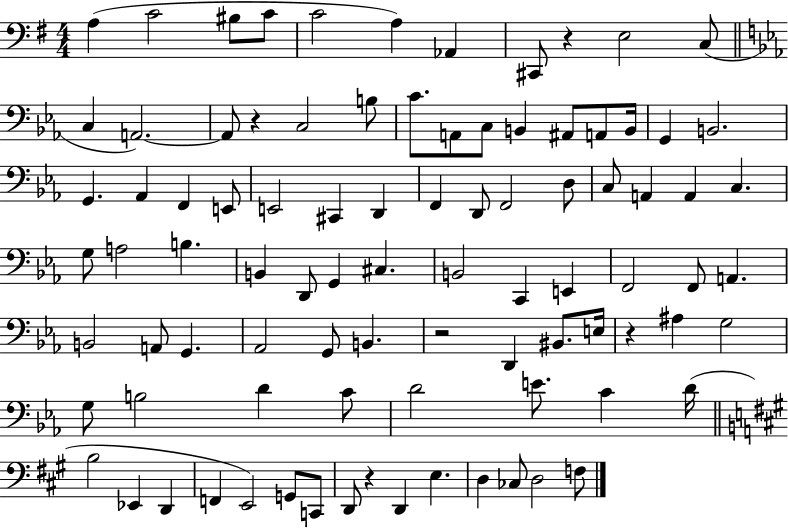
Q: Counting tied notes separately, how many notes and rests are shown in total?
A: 90